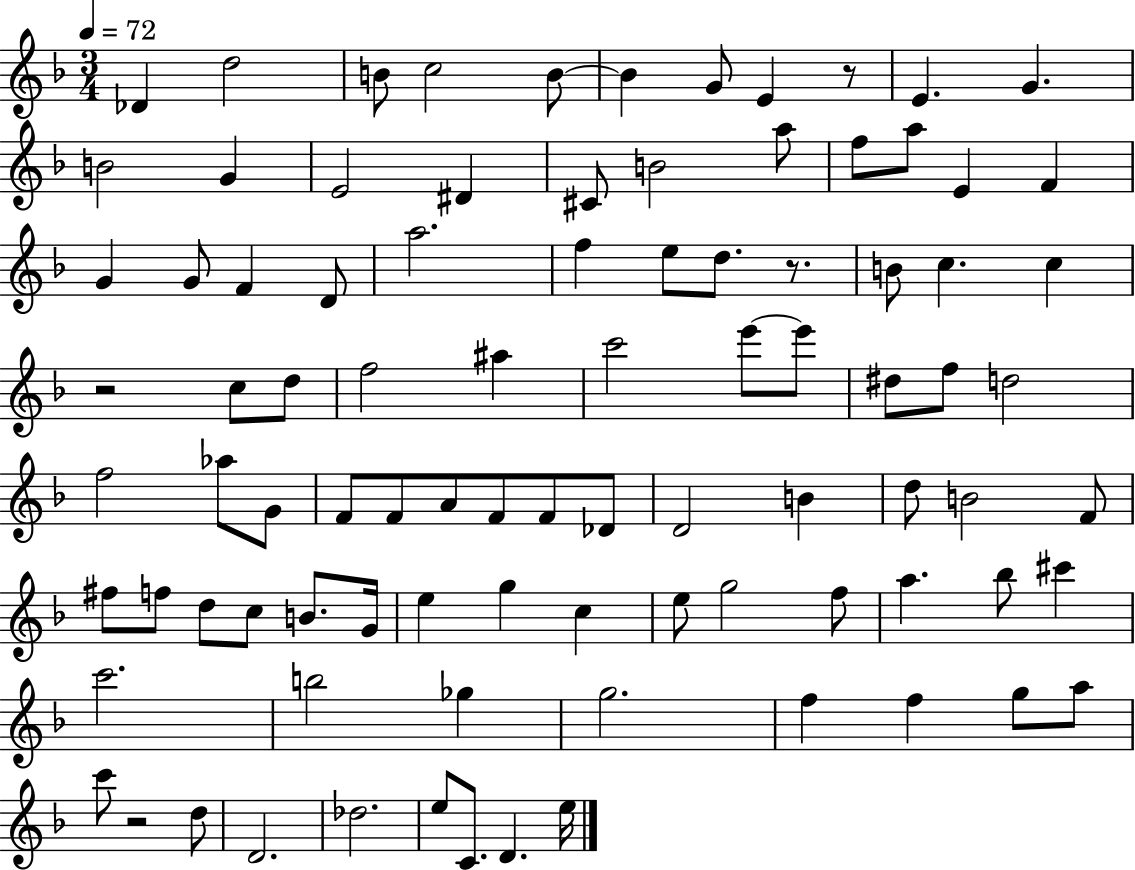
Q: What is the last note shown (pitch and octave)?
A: E5